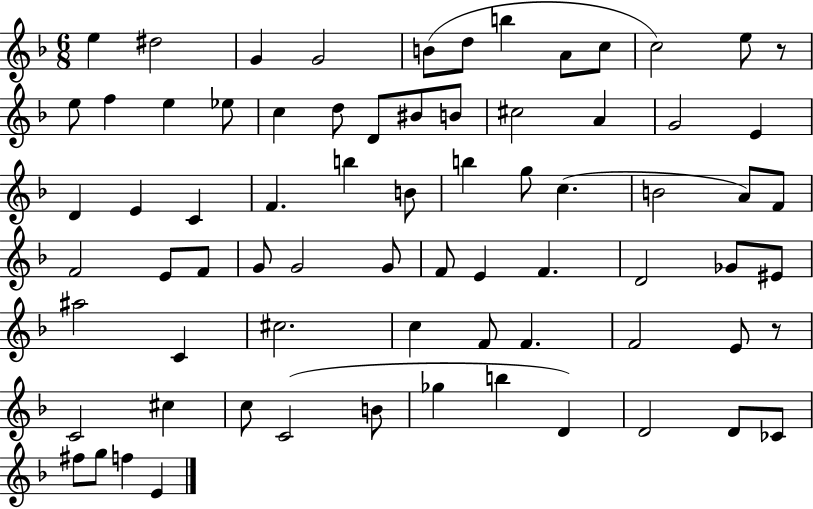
{
  \clef treble
  \numericTimeSignature
  \time 6/8
  \key f \major
  e''4 dis''2 | g'4 g'2 | b'8( d''8 b''4 a'8 c''8 | c''2) e''8 r8 | \break e''8 f''4 e''4 ees''8 | c''4 d''8 d'8 bis'8 b'8 | cis''2 a'4 | g'2 e'4 | \break d'4 e'4 c'4 | f'4. b''4 b'8 | b''4 g''8 c''4.( | b'2 a'8) f'8 | \break f'2 e'8 f'8 | g'8 g'2 g'8 | f'8 e'4 f'4. | d'2 ges'8 eis'8 | \break ais''2 c'4 | cis''2. | c''4 f'8 f'4. | f'2 e'8 r8 | \break c'2 cis''4 | c''8 c'2( b'8 | ges''4 b''4 d'4) | d'2 d'8 ces'8 | \break fis''8 g''8 f''4 e'4 | \bar "|."
}